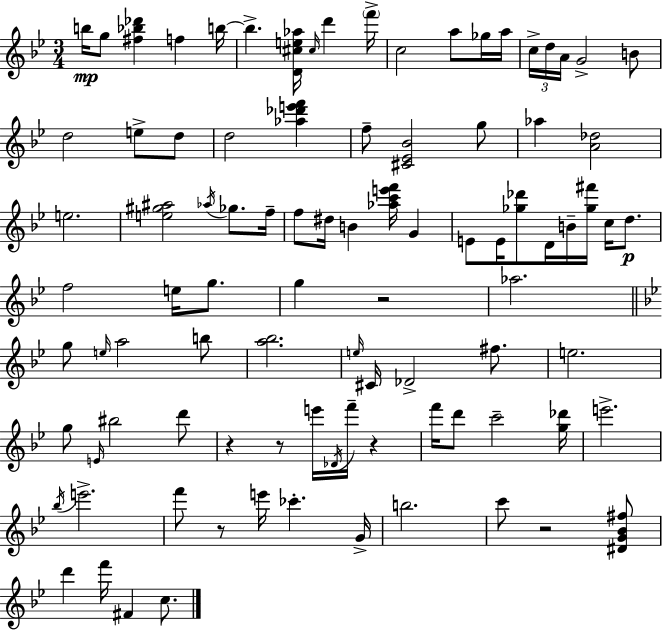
{
  \clef treble
  \numericTimeSignature
  \time 3/4
  \key bes \major
  b''16\mp g''8 <fis'' bes'' des'''>4 f''4 b''16~ | b''4.-> <d' cis'' e'' aes''>16 \grace { cis''16 } d'''4 \parenthesize f'''16-> | c''2 a''8 ges''16 a''16 | \tuplet 3/2 { c''16-> d''16 a'16 } g'2-> b'8 | \break d''2 e''8-> d''8 | d''2 <aes'' des''' e''' f'''>4 | f''8-- <cis' ees' bes'>2 g''8 | aes''4 <a' des''>2 | \break e''2. | <e'' gis'' ais''>2 \acciaccatura { aes''16 } ges''8. f''16-- | f''8 dis''16 b'4 <aes'' c''' e''' f'''>16 g'4 | e'8 e'16 <ges'' des'''>8 d'16 b'16-- <ges'' fis'''>16 c''16 d''8.\p | \break f''2 e''16 g''8. | g''4 r2 | aes''2. | \bar "||" \break \key bes \major g''8 \grace { e''16 } a''2 b''8 | <a'' bes''>2. | \grace { e''16 } cis'16 des'2-> fis''8. | e''2. | \break g''8 \grace { e'16 } bis''2 d'''8 | r4 r8 e'''16 \acciaccatura { des'16 } f'''16-- r4 | f'''16 d'''8 c'''2-- <g'' des'''>16 | e'''2.-> | \break \acciaccatura { bes''16 } e'''2.-> | f'''8 r8 e'''16 ces'''4.-. g'16-> | b''2. | c'''8 r2 <dis' g' bes' fis''>8 | \break d'''4 f'''16 fis'4 c''8. | \bar "|."
}